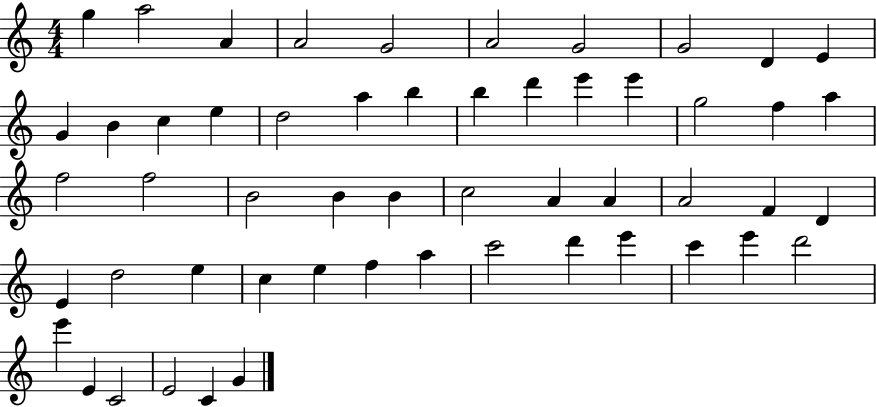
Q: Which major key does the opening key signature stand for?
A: C major